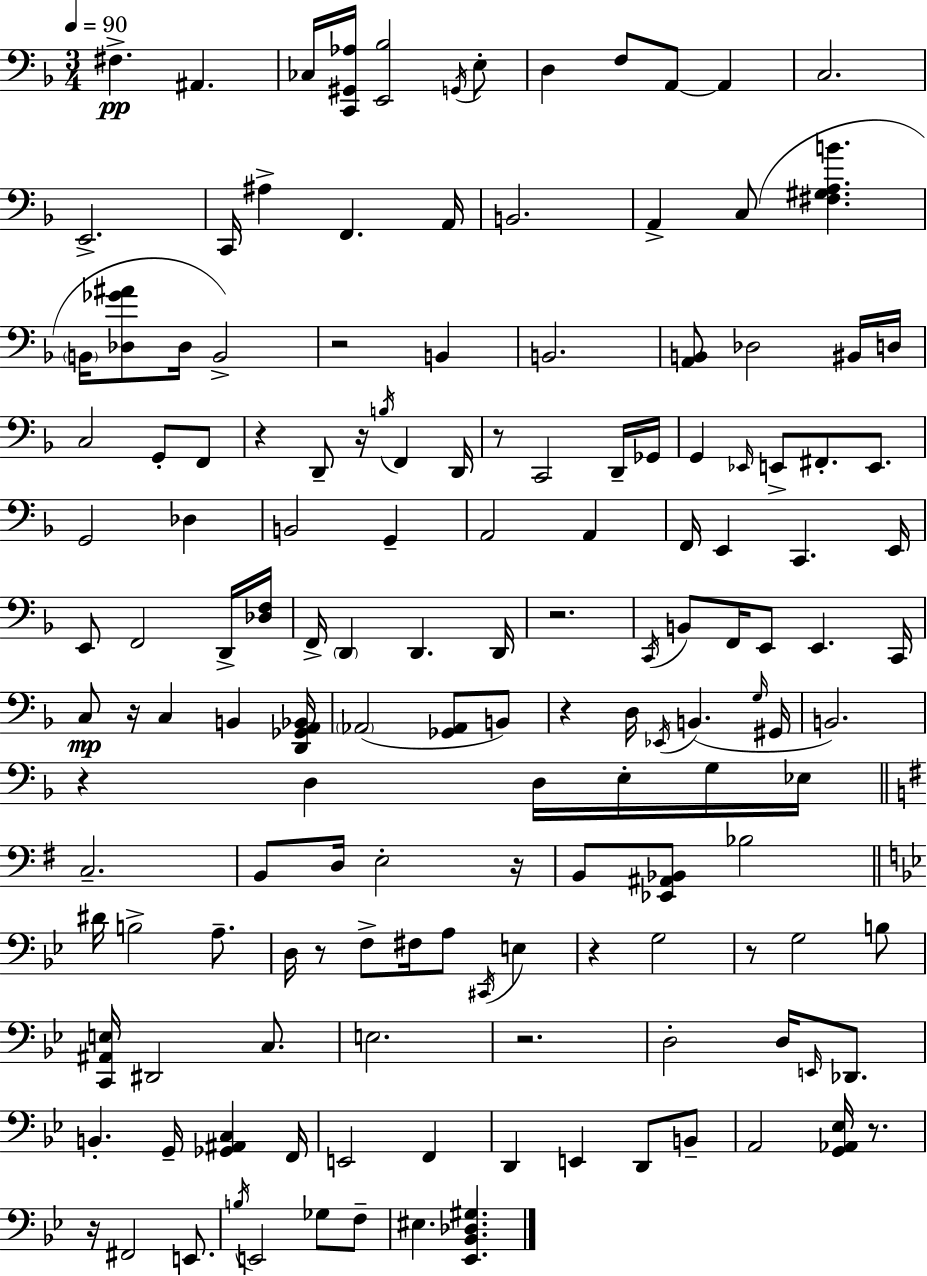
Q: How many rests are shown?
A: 15